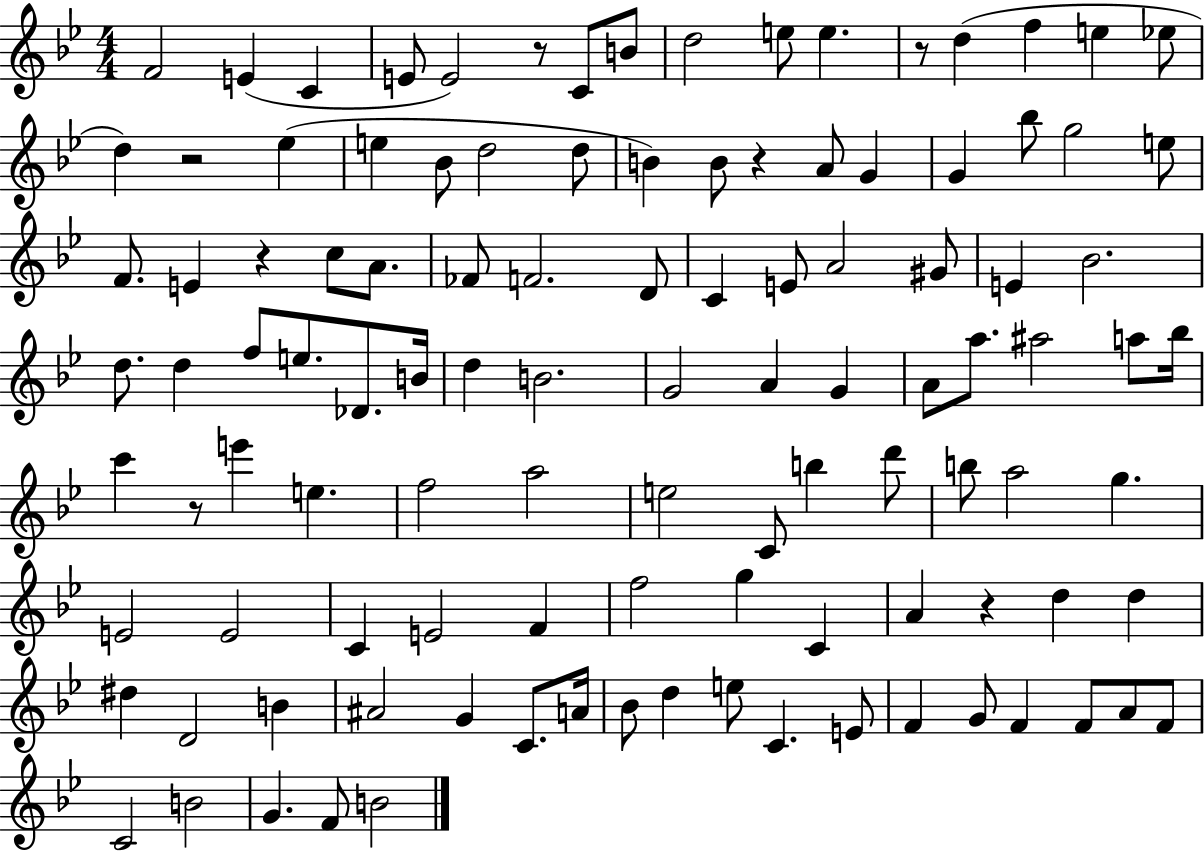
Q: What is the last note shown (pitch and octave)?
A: B4